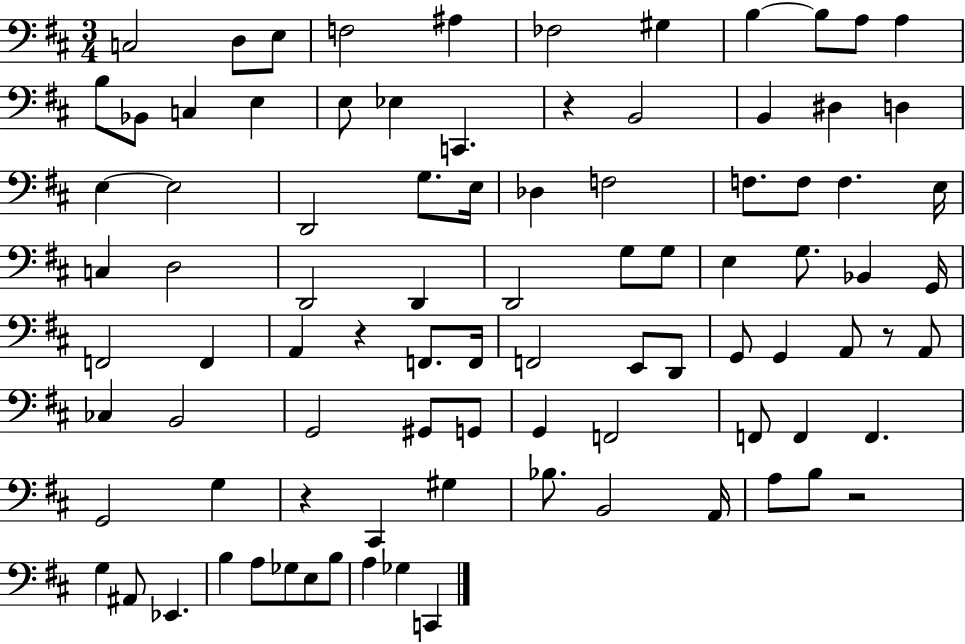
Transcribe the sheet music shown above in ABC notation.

X:1
T:
M:3/4
L:1/8
K:D clef=bass
=C,4 D, E, | =F,4 ^A,2 | _F,4 ^G,2 | B,2- B, A, A,2 |
B, _B,, =C,2 E,2 | E, _E,2 =C,,3 | z2 B,,4 | B,,2 ^D,2 =D,2 |
E,2- E,4 | D,,4 G,3/2 E,/2 | _D,2 =F,4 | =F,3/2 =F, =F,3 E,/2 |
=C,2 D,4 | D,,4 D,,2 | D,,4 G, G, | E,2 G,3/2 _B,,2 G,,/2 |
=F,,4 =F,,2 | A,,2 z2 =F,,3/2 =F,,/2 | =F,,4 E,, D,, | G,, G,,2 A,, z A,, |
_C,2 B,,4 | G,,4 ^G,, =G,, | G,,2 =F,,4 | =F,, =F,,2 =F,,3 |
G,,4 G,2 | z2 C,,2 ^G,2 | _B,3/2 =B,,4 A,,/2 | A, B, z4 |
G,2 ^A,, _E,,3 | B,2 A, _G, E, B, | A,2 _G,2 =C,,2 |]